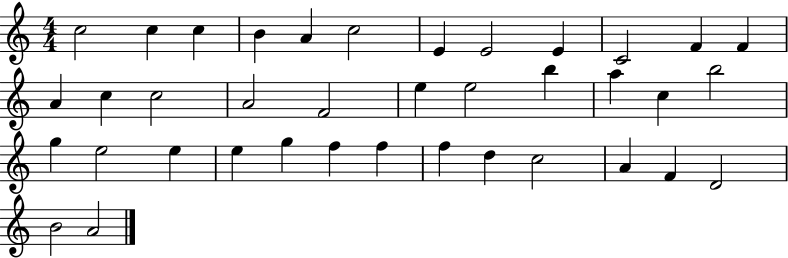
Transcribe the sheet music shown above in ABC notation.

X:1
T:
M:4/4
L:1/8
K:C
c4 c2 c2 | B2 A2 c4 | E2 E4 E2 | C4 F2 F2 |
A2 c2 c4 | A4 F4 | e2 e4 b2 | a2 c2 b4 |
g2 e4 e2 | e2 g2 f2 f2 | f2 d2 c4 | A2 F2 D4 |
B4 A4 |]